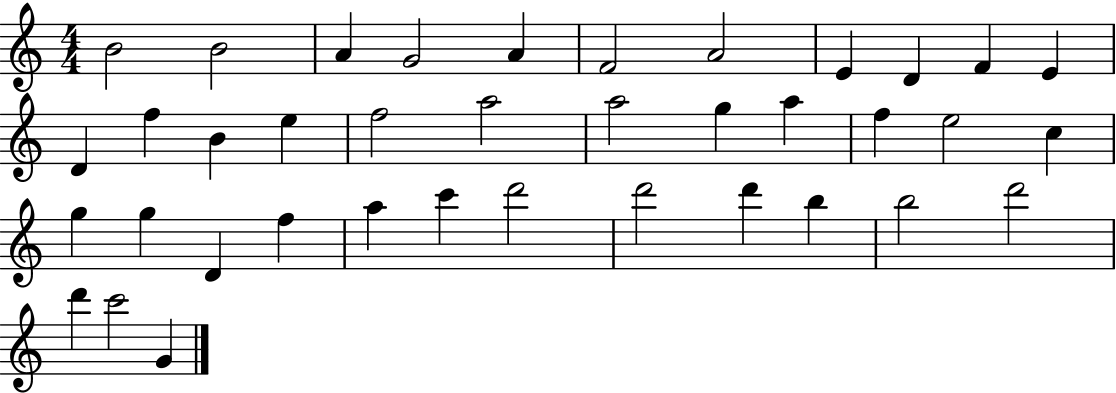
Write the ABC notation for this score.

X:1
T:
M:4/4
L:1/8
K:C
B4 B4 | A2 G4 A2 | F4 A4 | E2 D2 F2 E2 |
D2 f2 B2 e2 | f4 a4 | a4 g2 a2 | f2 e4 c2 |
g2 g2 D2 f2 | a2 c'2 d'4 | d'4 d'2 b2 | b4 d'4 |
d'2 c'4 G2 |]